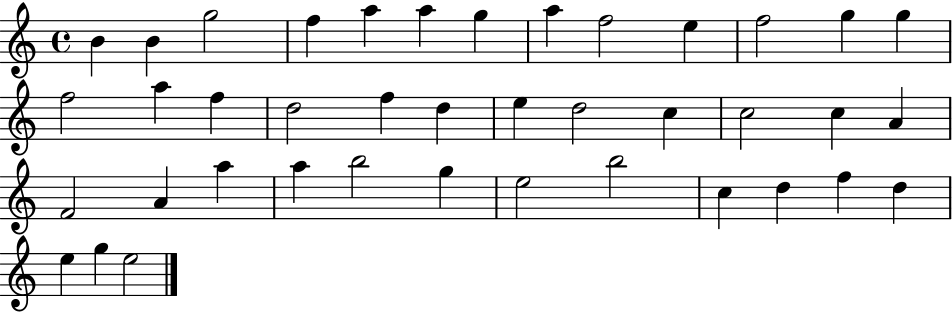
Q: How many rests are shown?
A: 0